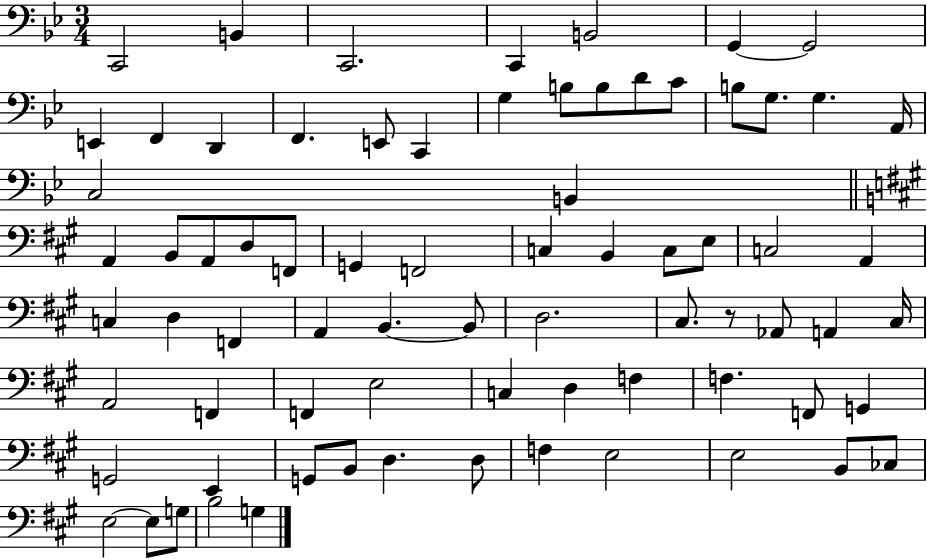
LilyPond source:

{
  \clef bass
  \numericTimeSignature
  \time 3/4
  \key bes \major
  c,2 b,4 | c,2. | c,4 b,2 | g,4~ g,2 | \break e,4 f,4 d,4 | f,4. e,8 c,4 | g4 b8 b8 d'8 c'8 | b8 g8. g4. a,16 | \break c2 b,4 | \bar "||" \break \key a \major a,4 b,8 a,8 d8 f,8 | g,4 f,2 | c4 b,4 c8 e8 | c2 a,4 | \break c4 d4 f,4 | a,4 b,4.~ b,8 | d2. | cis8. r8 aes,8 a,4 cis16 | \break a,2 f,4 | f,4 e2 | c4 d4 f4 | f4. f,8 g,4 | \break g,2 e,4 | g,8 b,8 d4. d8 | f4 e2 | e2 b,8 ces8 | \break e2~ e8 g8 | b2 g4 | \bar "|."
}